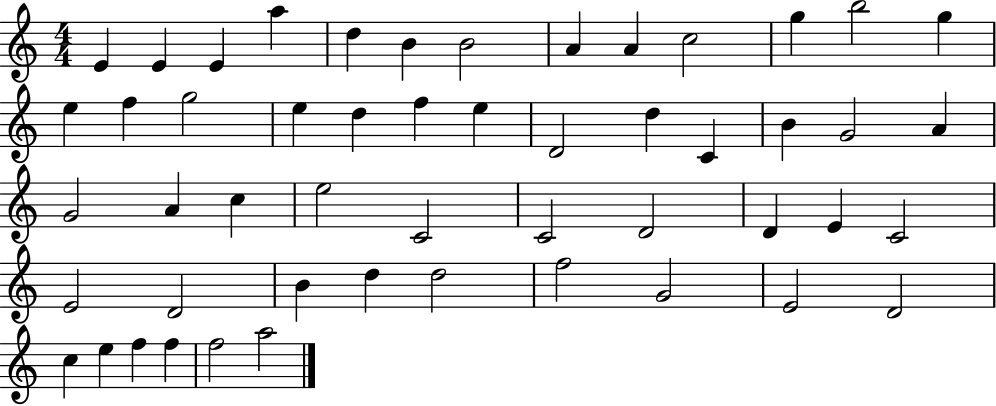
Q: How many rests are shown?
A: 0